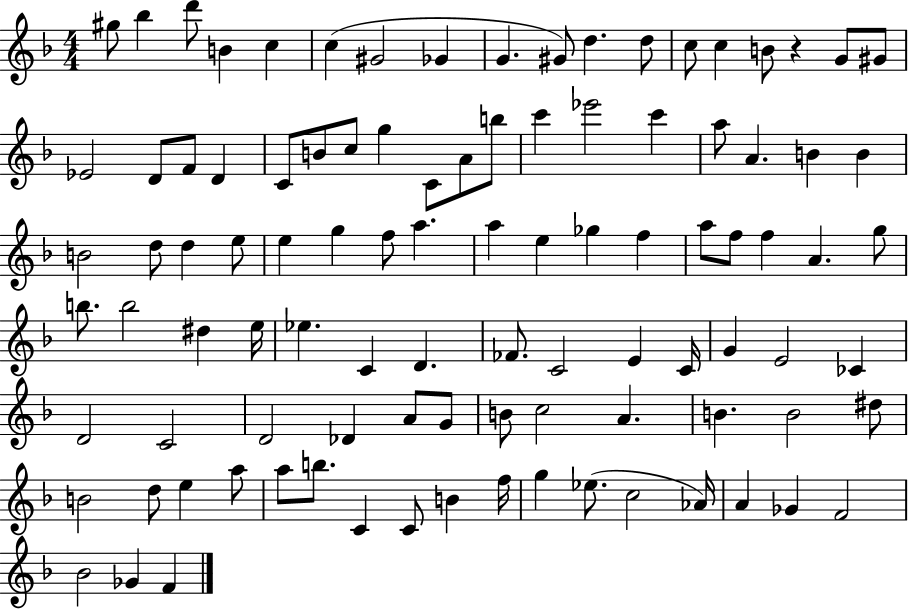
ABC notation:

X:1
T:
M:4/4
L:1/8
K:F
^g b2 d' =B2 c2 | (c2 ^G4 _G2 | G3 ^G) d3 d | c c2 =B z2 G ^G |
_E4 D F D2 | C =B c g2 C A =b | c'2 _e'4 c'2 | a A3 =B2 =B2 |
=B4 d d2 e | e2 g2 f a3 | a2 e2 _g2 f2 | a f f2 A3 g |
=b3/2 =b4 ^d2 e/2 | _e3 C2 D3 | _F3/2 C4 E2 C/2 | G2 E4 _C2 |
D4 C4 | D4 _D2 A G | =B c4 A3 | =B3 =B4 ^d |
=B4 d e2 a | a =b3/2 C2 C =B2 f/2 | g2 (_e3/2 c4 _A/2) | A2 _G2 F4 |
B4 _G2 F2 |]